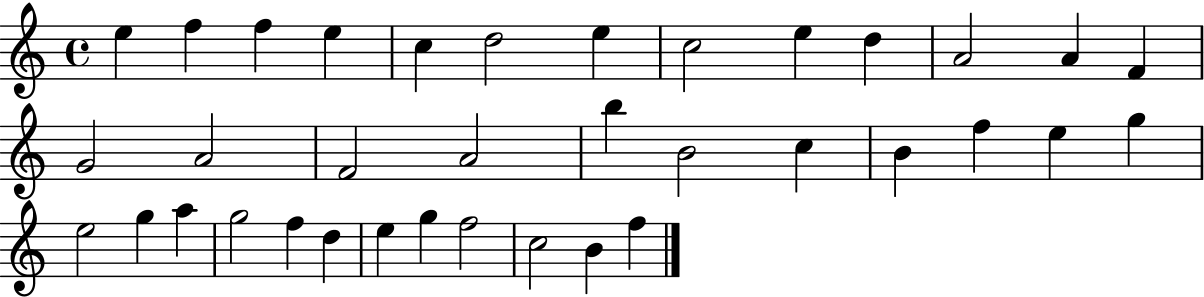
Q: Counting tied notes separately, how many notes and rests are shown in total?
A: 36